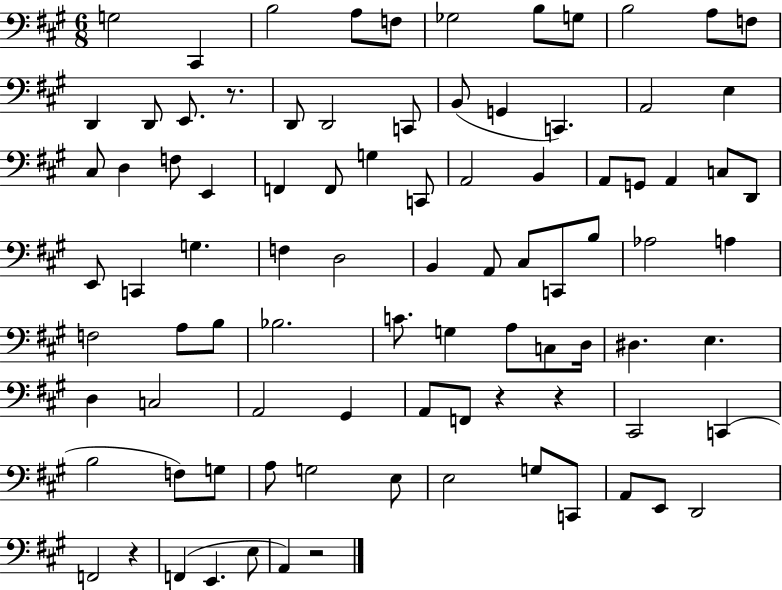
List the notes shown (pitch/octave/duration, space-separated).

G3/h C#2/q B3/h A3/e F3/e Gb3/h B3/e G3/e B3/h A3/e F3/e D2/q D2/e E2/e. R/e. D2/e D2/h C2/e B2/e G2/q C2/q. A2/h E3/q C#3/e D3/q F3/e E2/q F2/q F2/e G3/q C2/e A2/h B2/q A2/e G2/e A2/q C3/e D2/e E2/e C2/q G3/q. F3/q D3/h B2/q A2/e C#3/e C2/e B3/e Ab3/h A3/q F3/h A3/e B3/e Bb3/h. C4/e. G3/q A3/e C3/e D3/s D#3/q. E3/q. D3/q C3/h A2/h G#2/q A2/e F2/e R/q R/q C#2/h C2/q B3/h F3/e G3/e A3/e G3/h E3/e E3/h G3/e C2/e A2/e E2/e D2/h F2/h R/q F2/q E2/q. E3/e A2/q R/h